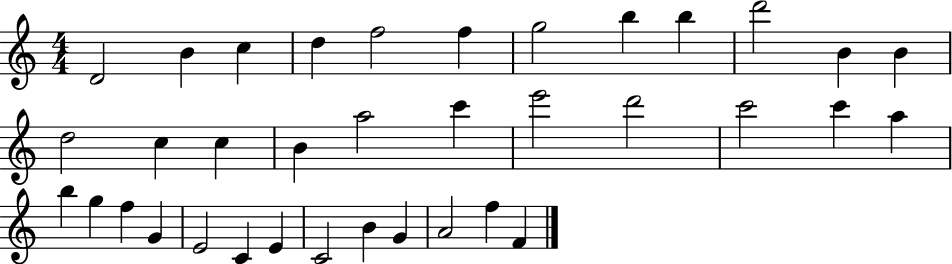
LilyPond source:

{
  \clef treble
  \numericTimeSignature
  \time 4/4
  \key c \major
  d'2 b'4 c''4 | d''4 f''2 f''4 | g''2 b''4 b''4 | d'''2 b'4 b'4 | \break d''2 c''4 c''4 | b'4 a''2 c'''4 | e'''2 d'''2 | c'''2 c'''4 a''4 | \break b''4 g''4 f''4 g'4 | e'2 c'4 e'4 | c'2 b'4 g'4 | a'2 f''4 f'4 | \break \bar "|."
}